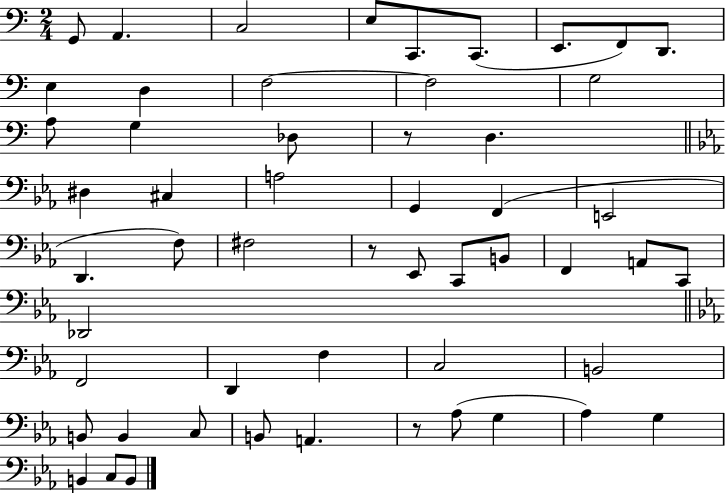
G2/e A2/q. C3/h E3/e C2/e. C2/e. E2/e. F2/e D2/e. E3/q D3/q F3/h F3/h G3/h A3/e G3/q Db3/e R/e D3/q. D#3/q C#3/q A3/h G2/q F2/q E2/h D2/q. F3/e F#3/h R/e Eb2/e C2/e B2/e F2/q A2/e C2/e Db2/h F2/h D2/q F3/q C3/h B2/h B2/e B2/q C3/e B2/e A2/q. R/e Ab3/e G3/q Ab3/q G3/q B2/q C3/e B2/e